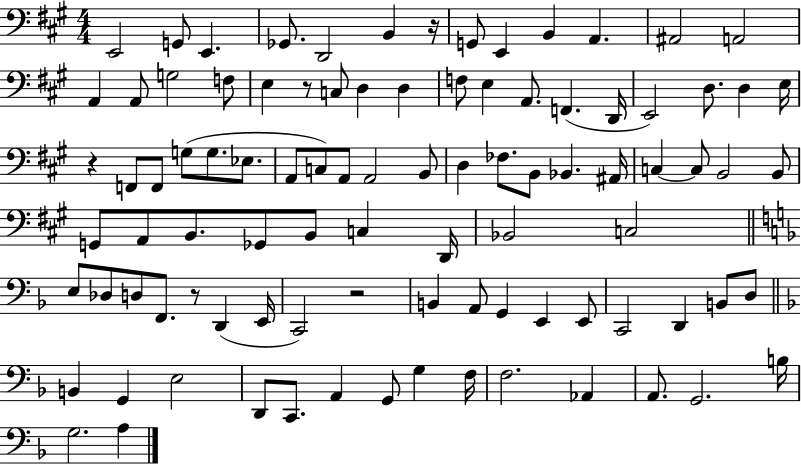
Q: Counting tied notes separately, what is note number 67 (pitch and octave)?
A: G2